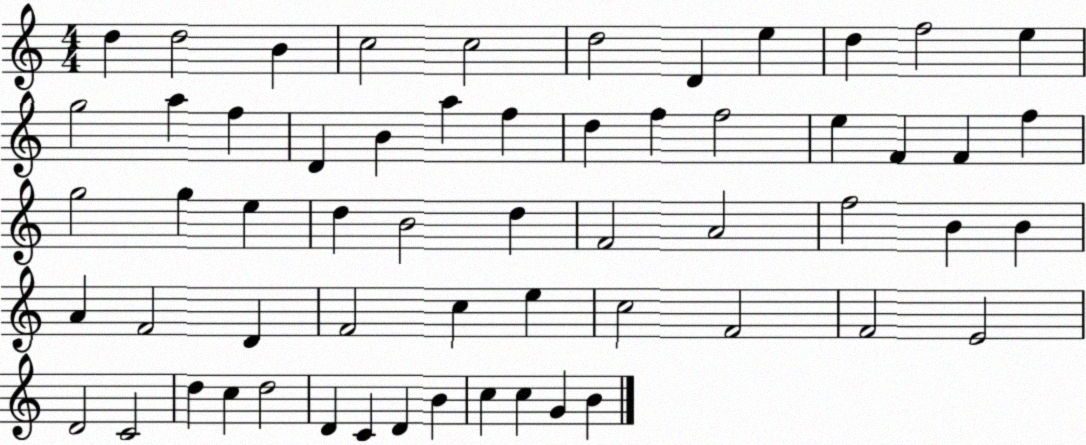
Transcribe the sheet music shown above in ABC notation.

X:1
T:
M:4/4
L:1/8
K:C
d2 d4 B2 | c4 c4 | d4 D2 e2 | d2 f4 e2 |
g4 a2 f2 | D2 B2 a2 f2 | d2 f2 f4 | e2 F2 F2 f2 |
g4 g2 e2 | d2 B4 d2 | F4 A4 | f4 B2 B2 |
A2 F4 D2 | F4 c2 e2 | c4 F4 | F4 E4 |
D4 C4 | d2 c2 d4 | D2 C2 D2 B2 | c2 c2 G2 B2 |]